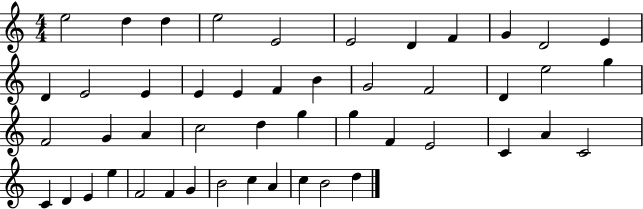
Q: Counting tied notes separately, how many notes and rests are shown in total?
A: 48